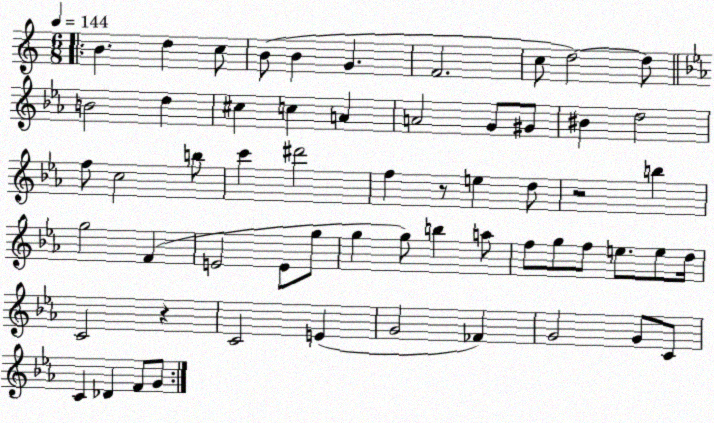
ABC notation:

X:1
T:
M:6/8
L:1/8
Q:1/4=144
K:C
|: B3 d2 c | (B B2 G3 | F6 | c d4-) d ||
K:Cm
=B4 d2 | ^c2 =c2 =A2 | =A4 G ^G | ^B2 d4 |
f c4 =b | c'2 ^d'4 | f2 z =e2 d | z4 =b2 |
g4 (F2 | =E4 =E g | g2 g) =b2 =a | f g f =e3/2 =e d/2 |
C4 z2 | C4 (=E2 | G4 _F2) | G4 G C |
C2 _D2 F G :|